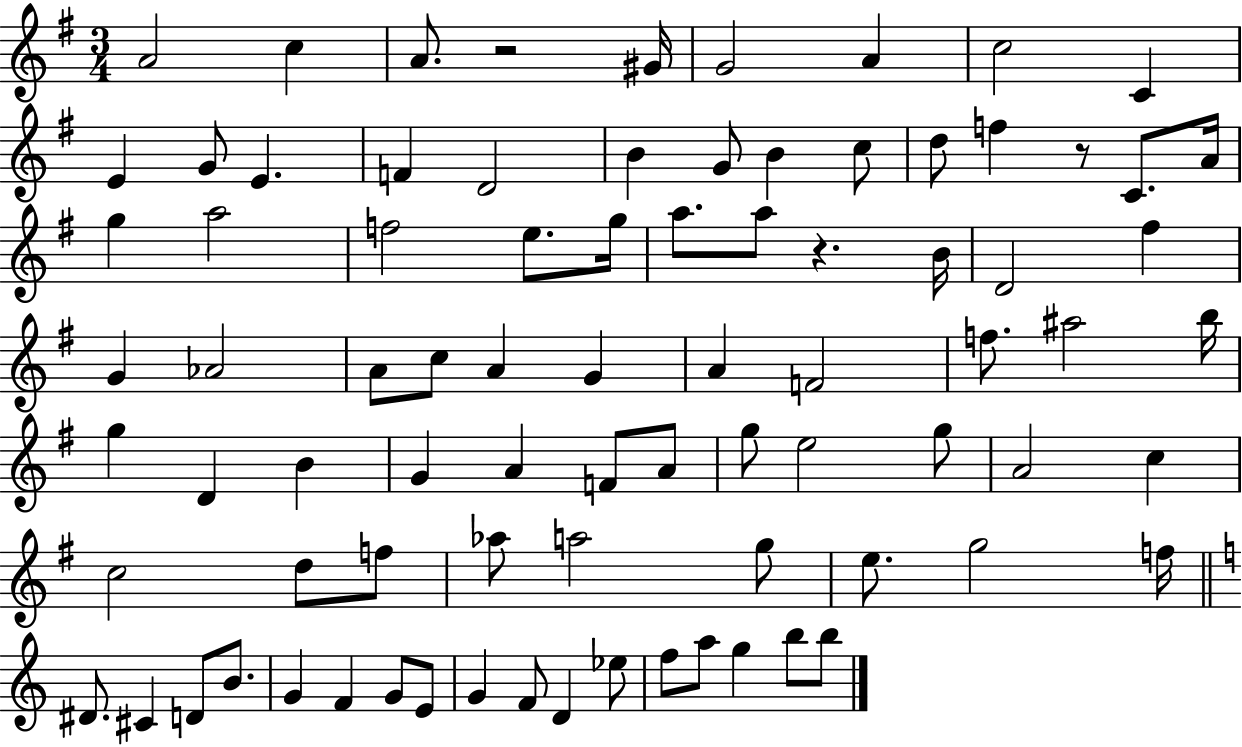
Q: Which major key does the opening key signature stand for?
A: G major